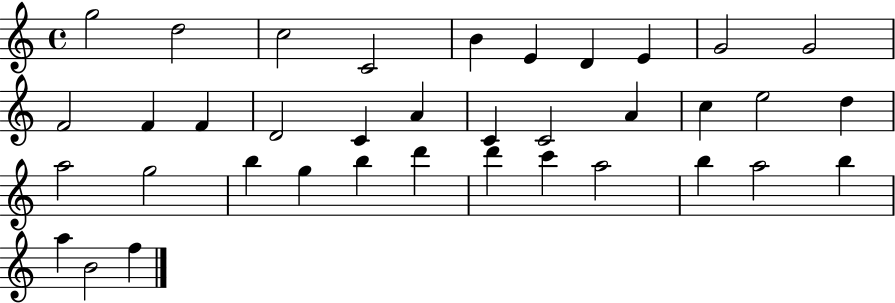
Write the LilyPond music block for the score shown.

{
  \clef treble
  \time 4/4
  \defaultTimeSignature
  \key c \major
  g''2 d''2 | c''2 c'2 | b'4 e'4 d'4 e'4 | g'2 g'2 | \break f'2 f'4 f'4 | d'2 c'4 a'4 | c'4 c'2 a'4 | c''4 e''2 d''4 | \break a''2 g''2 | b''4 g''4 b''4 d'''4 | d'''4 c'''4 a''2 | b''4 a''2 b''4 | \break a''4 b'2 f''4 | \bar "|."
}